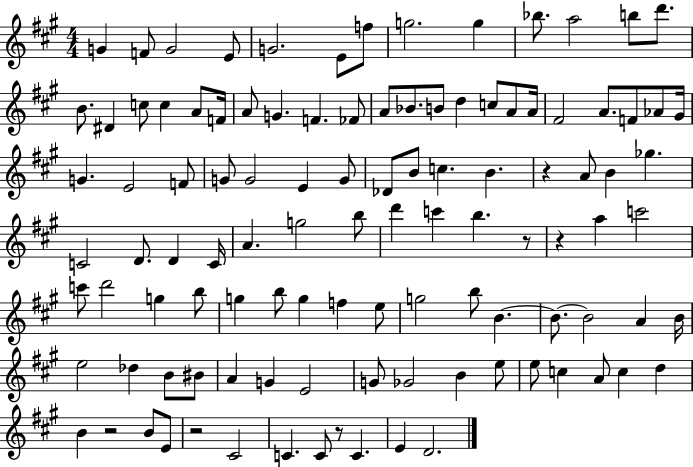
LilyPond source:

{
  \clef treble
  \numericTimeSignature
  \time 4/4
  \key a \major
  g'4 f'8 g'2 e'8 | g'2. e'8 f''8 | g''2. g''4 | bes''8. a''2 b''8 d'''8. | \break b'8. dis'4 c''8 c''4 a'8 f'16 | a'8 g'4. f'4. fes'8 | a'8 bes'8. b'8 d''4 c''8 a'8 a'16 | fis'2 a'8. f'8 aes'8 gis'16 | \break g'4. e'2 f'8 | g'8 g'2 e'4 g'8 | des'8 b'8 c''4. b'4. | r4 a'8 b'4 ges''4. | \break c'2 d'8. d'4 c'16 | a'4. g''2 b''8 | d'''4 c'''4 b''4. r8 | r4 a''4 c'''2 | \break c'''8 d'''2 g''4 b''8 | g''4 b''8 g''4 f''4 e''8 | g''2 b''8 b'4.~ | b'8.~ b'2 a'4 b'16 | \break e''2 des''4 b'8 bis'8 | a'4 g'4 e'2 | g'8 ges'2 b'4 e''8 | e''8 c''4 a'8 c''4 d''4 | \break b'4 r2 b'8 e'8 | r2 cis'2 | c'4. c'8 r8 c'4. | e'4 d'2. | \break \bar "|."
}